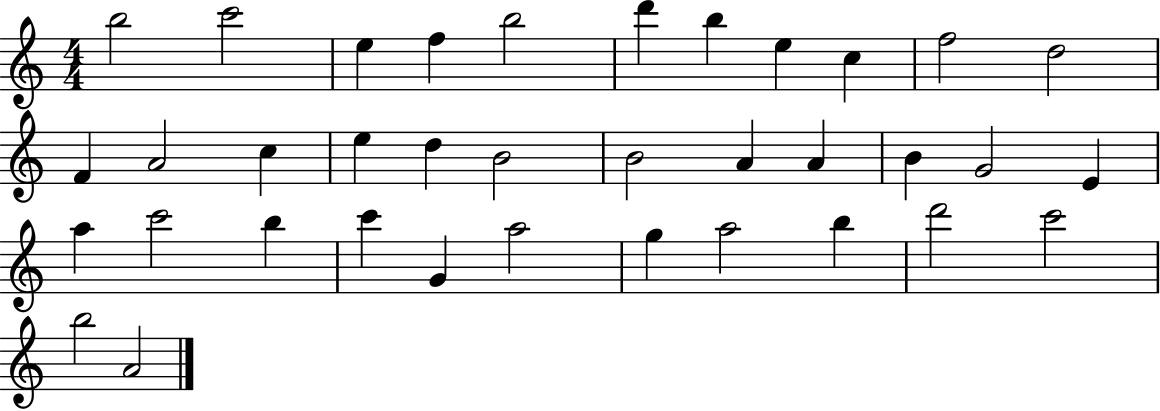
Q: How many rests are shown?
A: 0